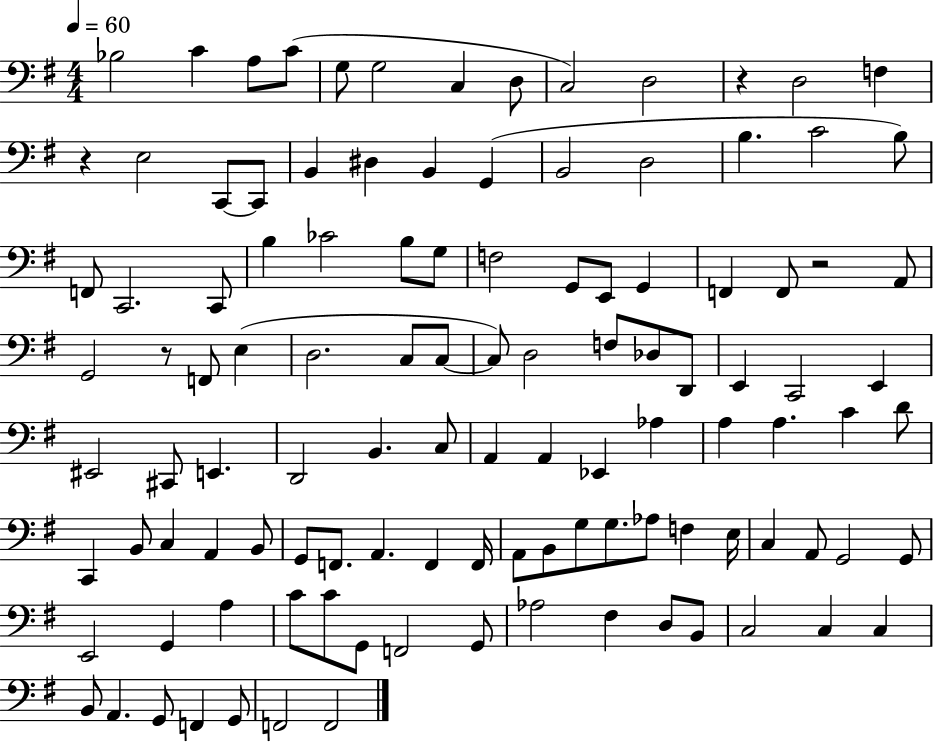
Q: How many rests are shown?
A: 4